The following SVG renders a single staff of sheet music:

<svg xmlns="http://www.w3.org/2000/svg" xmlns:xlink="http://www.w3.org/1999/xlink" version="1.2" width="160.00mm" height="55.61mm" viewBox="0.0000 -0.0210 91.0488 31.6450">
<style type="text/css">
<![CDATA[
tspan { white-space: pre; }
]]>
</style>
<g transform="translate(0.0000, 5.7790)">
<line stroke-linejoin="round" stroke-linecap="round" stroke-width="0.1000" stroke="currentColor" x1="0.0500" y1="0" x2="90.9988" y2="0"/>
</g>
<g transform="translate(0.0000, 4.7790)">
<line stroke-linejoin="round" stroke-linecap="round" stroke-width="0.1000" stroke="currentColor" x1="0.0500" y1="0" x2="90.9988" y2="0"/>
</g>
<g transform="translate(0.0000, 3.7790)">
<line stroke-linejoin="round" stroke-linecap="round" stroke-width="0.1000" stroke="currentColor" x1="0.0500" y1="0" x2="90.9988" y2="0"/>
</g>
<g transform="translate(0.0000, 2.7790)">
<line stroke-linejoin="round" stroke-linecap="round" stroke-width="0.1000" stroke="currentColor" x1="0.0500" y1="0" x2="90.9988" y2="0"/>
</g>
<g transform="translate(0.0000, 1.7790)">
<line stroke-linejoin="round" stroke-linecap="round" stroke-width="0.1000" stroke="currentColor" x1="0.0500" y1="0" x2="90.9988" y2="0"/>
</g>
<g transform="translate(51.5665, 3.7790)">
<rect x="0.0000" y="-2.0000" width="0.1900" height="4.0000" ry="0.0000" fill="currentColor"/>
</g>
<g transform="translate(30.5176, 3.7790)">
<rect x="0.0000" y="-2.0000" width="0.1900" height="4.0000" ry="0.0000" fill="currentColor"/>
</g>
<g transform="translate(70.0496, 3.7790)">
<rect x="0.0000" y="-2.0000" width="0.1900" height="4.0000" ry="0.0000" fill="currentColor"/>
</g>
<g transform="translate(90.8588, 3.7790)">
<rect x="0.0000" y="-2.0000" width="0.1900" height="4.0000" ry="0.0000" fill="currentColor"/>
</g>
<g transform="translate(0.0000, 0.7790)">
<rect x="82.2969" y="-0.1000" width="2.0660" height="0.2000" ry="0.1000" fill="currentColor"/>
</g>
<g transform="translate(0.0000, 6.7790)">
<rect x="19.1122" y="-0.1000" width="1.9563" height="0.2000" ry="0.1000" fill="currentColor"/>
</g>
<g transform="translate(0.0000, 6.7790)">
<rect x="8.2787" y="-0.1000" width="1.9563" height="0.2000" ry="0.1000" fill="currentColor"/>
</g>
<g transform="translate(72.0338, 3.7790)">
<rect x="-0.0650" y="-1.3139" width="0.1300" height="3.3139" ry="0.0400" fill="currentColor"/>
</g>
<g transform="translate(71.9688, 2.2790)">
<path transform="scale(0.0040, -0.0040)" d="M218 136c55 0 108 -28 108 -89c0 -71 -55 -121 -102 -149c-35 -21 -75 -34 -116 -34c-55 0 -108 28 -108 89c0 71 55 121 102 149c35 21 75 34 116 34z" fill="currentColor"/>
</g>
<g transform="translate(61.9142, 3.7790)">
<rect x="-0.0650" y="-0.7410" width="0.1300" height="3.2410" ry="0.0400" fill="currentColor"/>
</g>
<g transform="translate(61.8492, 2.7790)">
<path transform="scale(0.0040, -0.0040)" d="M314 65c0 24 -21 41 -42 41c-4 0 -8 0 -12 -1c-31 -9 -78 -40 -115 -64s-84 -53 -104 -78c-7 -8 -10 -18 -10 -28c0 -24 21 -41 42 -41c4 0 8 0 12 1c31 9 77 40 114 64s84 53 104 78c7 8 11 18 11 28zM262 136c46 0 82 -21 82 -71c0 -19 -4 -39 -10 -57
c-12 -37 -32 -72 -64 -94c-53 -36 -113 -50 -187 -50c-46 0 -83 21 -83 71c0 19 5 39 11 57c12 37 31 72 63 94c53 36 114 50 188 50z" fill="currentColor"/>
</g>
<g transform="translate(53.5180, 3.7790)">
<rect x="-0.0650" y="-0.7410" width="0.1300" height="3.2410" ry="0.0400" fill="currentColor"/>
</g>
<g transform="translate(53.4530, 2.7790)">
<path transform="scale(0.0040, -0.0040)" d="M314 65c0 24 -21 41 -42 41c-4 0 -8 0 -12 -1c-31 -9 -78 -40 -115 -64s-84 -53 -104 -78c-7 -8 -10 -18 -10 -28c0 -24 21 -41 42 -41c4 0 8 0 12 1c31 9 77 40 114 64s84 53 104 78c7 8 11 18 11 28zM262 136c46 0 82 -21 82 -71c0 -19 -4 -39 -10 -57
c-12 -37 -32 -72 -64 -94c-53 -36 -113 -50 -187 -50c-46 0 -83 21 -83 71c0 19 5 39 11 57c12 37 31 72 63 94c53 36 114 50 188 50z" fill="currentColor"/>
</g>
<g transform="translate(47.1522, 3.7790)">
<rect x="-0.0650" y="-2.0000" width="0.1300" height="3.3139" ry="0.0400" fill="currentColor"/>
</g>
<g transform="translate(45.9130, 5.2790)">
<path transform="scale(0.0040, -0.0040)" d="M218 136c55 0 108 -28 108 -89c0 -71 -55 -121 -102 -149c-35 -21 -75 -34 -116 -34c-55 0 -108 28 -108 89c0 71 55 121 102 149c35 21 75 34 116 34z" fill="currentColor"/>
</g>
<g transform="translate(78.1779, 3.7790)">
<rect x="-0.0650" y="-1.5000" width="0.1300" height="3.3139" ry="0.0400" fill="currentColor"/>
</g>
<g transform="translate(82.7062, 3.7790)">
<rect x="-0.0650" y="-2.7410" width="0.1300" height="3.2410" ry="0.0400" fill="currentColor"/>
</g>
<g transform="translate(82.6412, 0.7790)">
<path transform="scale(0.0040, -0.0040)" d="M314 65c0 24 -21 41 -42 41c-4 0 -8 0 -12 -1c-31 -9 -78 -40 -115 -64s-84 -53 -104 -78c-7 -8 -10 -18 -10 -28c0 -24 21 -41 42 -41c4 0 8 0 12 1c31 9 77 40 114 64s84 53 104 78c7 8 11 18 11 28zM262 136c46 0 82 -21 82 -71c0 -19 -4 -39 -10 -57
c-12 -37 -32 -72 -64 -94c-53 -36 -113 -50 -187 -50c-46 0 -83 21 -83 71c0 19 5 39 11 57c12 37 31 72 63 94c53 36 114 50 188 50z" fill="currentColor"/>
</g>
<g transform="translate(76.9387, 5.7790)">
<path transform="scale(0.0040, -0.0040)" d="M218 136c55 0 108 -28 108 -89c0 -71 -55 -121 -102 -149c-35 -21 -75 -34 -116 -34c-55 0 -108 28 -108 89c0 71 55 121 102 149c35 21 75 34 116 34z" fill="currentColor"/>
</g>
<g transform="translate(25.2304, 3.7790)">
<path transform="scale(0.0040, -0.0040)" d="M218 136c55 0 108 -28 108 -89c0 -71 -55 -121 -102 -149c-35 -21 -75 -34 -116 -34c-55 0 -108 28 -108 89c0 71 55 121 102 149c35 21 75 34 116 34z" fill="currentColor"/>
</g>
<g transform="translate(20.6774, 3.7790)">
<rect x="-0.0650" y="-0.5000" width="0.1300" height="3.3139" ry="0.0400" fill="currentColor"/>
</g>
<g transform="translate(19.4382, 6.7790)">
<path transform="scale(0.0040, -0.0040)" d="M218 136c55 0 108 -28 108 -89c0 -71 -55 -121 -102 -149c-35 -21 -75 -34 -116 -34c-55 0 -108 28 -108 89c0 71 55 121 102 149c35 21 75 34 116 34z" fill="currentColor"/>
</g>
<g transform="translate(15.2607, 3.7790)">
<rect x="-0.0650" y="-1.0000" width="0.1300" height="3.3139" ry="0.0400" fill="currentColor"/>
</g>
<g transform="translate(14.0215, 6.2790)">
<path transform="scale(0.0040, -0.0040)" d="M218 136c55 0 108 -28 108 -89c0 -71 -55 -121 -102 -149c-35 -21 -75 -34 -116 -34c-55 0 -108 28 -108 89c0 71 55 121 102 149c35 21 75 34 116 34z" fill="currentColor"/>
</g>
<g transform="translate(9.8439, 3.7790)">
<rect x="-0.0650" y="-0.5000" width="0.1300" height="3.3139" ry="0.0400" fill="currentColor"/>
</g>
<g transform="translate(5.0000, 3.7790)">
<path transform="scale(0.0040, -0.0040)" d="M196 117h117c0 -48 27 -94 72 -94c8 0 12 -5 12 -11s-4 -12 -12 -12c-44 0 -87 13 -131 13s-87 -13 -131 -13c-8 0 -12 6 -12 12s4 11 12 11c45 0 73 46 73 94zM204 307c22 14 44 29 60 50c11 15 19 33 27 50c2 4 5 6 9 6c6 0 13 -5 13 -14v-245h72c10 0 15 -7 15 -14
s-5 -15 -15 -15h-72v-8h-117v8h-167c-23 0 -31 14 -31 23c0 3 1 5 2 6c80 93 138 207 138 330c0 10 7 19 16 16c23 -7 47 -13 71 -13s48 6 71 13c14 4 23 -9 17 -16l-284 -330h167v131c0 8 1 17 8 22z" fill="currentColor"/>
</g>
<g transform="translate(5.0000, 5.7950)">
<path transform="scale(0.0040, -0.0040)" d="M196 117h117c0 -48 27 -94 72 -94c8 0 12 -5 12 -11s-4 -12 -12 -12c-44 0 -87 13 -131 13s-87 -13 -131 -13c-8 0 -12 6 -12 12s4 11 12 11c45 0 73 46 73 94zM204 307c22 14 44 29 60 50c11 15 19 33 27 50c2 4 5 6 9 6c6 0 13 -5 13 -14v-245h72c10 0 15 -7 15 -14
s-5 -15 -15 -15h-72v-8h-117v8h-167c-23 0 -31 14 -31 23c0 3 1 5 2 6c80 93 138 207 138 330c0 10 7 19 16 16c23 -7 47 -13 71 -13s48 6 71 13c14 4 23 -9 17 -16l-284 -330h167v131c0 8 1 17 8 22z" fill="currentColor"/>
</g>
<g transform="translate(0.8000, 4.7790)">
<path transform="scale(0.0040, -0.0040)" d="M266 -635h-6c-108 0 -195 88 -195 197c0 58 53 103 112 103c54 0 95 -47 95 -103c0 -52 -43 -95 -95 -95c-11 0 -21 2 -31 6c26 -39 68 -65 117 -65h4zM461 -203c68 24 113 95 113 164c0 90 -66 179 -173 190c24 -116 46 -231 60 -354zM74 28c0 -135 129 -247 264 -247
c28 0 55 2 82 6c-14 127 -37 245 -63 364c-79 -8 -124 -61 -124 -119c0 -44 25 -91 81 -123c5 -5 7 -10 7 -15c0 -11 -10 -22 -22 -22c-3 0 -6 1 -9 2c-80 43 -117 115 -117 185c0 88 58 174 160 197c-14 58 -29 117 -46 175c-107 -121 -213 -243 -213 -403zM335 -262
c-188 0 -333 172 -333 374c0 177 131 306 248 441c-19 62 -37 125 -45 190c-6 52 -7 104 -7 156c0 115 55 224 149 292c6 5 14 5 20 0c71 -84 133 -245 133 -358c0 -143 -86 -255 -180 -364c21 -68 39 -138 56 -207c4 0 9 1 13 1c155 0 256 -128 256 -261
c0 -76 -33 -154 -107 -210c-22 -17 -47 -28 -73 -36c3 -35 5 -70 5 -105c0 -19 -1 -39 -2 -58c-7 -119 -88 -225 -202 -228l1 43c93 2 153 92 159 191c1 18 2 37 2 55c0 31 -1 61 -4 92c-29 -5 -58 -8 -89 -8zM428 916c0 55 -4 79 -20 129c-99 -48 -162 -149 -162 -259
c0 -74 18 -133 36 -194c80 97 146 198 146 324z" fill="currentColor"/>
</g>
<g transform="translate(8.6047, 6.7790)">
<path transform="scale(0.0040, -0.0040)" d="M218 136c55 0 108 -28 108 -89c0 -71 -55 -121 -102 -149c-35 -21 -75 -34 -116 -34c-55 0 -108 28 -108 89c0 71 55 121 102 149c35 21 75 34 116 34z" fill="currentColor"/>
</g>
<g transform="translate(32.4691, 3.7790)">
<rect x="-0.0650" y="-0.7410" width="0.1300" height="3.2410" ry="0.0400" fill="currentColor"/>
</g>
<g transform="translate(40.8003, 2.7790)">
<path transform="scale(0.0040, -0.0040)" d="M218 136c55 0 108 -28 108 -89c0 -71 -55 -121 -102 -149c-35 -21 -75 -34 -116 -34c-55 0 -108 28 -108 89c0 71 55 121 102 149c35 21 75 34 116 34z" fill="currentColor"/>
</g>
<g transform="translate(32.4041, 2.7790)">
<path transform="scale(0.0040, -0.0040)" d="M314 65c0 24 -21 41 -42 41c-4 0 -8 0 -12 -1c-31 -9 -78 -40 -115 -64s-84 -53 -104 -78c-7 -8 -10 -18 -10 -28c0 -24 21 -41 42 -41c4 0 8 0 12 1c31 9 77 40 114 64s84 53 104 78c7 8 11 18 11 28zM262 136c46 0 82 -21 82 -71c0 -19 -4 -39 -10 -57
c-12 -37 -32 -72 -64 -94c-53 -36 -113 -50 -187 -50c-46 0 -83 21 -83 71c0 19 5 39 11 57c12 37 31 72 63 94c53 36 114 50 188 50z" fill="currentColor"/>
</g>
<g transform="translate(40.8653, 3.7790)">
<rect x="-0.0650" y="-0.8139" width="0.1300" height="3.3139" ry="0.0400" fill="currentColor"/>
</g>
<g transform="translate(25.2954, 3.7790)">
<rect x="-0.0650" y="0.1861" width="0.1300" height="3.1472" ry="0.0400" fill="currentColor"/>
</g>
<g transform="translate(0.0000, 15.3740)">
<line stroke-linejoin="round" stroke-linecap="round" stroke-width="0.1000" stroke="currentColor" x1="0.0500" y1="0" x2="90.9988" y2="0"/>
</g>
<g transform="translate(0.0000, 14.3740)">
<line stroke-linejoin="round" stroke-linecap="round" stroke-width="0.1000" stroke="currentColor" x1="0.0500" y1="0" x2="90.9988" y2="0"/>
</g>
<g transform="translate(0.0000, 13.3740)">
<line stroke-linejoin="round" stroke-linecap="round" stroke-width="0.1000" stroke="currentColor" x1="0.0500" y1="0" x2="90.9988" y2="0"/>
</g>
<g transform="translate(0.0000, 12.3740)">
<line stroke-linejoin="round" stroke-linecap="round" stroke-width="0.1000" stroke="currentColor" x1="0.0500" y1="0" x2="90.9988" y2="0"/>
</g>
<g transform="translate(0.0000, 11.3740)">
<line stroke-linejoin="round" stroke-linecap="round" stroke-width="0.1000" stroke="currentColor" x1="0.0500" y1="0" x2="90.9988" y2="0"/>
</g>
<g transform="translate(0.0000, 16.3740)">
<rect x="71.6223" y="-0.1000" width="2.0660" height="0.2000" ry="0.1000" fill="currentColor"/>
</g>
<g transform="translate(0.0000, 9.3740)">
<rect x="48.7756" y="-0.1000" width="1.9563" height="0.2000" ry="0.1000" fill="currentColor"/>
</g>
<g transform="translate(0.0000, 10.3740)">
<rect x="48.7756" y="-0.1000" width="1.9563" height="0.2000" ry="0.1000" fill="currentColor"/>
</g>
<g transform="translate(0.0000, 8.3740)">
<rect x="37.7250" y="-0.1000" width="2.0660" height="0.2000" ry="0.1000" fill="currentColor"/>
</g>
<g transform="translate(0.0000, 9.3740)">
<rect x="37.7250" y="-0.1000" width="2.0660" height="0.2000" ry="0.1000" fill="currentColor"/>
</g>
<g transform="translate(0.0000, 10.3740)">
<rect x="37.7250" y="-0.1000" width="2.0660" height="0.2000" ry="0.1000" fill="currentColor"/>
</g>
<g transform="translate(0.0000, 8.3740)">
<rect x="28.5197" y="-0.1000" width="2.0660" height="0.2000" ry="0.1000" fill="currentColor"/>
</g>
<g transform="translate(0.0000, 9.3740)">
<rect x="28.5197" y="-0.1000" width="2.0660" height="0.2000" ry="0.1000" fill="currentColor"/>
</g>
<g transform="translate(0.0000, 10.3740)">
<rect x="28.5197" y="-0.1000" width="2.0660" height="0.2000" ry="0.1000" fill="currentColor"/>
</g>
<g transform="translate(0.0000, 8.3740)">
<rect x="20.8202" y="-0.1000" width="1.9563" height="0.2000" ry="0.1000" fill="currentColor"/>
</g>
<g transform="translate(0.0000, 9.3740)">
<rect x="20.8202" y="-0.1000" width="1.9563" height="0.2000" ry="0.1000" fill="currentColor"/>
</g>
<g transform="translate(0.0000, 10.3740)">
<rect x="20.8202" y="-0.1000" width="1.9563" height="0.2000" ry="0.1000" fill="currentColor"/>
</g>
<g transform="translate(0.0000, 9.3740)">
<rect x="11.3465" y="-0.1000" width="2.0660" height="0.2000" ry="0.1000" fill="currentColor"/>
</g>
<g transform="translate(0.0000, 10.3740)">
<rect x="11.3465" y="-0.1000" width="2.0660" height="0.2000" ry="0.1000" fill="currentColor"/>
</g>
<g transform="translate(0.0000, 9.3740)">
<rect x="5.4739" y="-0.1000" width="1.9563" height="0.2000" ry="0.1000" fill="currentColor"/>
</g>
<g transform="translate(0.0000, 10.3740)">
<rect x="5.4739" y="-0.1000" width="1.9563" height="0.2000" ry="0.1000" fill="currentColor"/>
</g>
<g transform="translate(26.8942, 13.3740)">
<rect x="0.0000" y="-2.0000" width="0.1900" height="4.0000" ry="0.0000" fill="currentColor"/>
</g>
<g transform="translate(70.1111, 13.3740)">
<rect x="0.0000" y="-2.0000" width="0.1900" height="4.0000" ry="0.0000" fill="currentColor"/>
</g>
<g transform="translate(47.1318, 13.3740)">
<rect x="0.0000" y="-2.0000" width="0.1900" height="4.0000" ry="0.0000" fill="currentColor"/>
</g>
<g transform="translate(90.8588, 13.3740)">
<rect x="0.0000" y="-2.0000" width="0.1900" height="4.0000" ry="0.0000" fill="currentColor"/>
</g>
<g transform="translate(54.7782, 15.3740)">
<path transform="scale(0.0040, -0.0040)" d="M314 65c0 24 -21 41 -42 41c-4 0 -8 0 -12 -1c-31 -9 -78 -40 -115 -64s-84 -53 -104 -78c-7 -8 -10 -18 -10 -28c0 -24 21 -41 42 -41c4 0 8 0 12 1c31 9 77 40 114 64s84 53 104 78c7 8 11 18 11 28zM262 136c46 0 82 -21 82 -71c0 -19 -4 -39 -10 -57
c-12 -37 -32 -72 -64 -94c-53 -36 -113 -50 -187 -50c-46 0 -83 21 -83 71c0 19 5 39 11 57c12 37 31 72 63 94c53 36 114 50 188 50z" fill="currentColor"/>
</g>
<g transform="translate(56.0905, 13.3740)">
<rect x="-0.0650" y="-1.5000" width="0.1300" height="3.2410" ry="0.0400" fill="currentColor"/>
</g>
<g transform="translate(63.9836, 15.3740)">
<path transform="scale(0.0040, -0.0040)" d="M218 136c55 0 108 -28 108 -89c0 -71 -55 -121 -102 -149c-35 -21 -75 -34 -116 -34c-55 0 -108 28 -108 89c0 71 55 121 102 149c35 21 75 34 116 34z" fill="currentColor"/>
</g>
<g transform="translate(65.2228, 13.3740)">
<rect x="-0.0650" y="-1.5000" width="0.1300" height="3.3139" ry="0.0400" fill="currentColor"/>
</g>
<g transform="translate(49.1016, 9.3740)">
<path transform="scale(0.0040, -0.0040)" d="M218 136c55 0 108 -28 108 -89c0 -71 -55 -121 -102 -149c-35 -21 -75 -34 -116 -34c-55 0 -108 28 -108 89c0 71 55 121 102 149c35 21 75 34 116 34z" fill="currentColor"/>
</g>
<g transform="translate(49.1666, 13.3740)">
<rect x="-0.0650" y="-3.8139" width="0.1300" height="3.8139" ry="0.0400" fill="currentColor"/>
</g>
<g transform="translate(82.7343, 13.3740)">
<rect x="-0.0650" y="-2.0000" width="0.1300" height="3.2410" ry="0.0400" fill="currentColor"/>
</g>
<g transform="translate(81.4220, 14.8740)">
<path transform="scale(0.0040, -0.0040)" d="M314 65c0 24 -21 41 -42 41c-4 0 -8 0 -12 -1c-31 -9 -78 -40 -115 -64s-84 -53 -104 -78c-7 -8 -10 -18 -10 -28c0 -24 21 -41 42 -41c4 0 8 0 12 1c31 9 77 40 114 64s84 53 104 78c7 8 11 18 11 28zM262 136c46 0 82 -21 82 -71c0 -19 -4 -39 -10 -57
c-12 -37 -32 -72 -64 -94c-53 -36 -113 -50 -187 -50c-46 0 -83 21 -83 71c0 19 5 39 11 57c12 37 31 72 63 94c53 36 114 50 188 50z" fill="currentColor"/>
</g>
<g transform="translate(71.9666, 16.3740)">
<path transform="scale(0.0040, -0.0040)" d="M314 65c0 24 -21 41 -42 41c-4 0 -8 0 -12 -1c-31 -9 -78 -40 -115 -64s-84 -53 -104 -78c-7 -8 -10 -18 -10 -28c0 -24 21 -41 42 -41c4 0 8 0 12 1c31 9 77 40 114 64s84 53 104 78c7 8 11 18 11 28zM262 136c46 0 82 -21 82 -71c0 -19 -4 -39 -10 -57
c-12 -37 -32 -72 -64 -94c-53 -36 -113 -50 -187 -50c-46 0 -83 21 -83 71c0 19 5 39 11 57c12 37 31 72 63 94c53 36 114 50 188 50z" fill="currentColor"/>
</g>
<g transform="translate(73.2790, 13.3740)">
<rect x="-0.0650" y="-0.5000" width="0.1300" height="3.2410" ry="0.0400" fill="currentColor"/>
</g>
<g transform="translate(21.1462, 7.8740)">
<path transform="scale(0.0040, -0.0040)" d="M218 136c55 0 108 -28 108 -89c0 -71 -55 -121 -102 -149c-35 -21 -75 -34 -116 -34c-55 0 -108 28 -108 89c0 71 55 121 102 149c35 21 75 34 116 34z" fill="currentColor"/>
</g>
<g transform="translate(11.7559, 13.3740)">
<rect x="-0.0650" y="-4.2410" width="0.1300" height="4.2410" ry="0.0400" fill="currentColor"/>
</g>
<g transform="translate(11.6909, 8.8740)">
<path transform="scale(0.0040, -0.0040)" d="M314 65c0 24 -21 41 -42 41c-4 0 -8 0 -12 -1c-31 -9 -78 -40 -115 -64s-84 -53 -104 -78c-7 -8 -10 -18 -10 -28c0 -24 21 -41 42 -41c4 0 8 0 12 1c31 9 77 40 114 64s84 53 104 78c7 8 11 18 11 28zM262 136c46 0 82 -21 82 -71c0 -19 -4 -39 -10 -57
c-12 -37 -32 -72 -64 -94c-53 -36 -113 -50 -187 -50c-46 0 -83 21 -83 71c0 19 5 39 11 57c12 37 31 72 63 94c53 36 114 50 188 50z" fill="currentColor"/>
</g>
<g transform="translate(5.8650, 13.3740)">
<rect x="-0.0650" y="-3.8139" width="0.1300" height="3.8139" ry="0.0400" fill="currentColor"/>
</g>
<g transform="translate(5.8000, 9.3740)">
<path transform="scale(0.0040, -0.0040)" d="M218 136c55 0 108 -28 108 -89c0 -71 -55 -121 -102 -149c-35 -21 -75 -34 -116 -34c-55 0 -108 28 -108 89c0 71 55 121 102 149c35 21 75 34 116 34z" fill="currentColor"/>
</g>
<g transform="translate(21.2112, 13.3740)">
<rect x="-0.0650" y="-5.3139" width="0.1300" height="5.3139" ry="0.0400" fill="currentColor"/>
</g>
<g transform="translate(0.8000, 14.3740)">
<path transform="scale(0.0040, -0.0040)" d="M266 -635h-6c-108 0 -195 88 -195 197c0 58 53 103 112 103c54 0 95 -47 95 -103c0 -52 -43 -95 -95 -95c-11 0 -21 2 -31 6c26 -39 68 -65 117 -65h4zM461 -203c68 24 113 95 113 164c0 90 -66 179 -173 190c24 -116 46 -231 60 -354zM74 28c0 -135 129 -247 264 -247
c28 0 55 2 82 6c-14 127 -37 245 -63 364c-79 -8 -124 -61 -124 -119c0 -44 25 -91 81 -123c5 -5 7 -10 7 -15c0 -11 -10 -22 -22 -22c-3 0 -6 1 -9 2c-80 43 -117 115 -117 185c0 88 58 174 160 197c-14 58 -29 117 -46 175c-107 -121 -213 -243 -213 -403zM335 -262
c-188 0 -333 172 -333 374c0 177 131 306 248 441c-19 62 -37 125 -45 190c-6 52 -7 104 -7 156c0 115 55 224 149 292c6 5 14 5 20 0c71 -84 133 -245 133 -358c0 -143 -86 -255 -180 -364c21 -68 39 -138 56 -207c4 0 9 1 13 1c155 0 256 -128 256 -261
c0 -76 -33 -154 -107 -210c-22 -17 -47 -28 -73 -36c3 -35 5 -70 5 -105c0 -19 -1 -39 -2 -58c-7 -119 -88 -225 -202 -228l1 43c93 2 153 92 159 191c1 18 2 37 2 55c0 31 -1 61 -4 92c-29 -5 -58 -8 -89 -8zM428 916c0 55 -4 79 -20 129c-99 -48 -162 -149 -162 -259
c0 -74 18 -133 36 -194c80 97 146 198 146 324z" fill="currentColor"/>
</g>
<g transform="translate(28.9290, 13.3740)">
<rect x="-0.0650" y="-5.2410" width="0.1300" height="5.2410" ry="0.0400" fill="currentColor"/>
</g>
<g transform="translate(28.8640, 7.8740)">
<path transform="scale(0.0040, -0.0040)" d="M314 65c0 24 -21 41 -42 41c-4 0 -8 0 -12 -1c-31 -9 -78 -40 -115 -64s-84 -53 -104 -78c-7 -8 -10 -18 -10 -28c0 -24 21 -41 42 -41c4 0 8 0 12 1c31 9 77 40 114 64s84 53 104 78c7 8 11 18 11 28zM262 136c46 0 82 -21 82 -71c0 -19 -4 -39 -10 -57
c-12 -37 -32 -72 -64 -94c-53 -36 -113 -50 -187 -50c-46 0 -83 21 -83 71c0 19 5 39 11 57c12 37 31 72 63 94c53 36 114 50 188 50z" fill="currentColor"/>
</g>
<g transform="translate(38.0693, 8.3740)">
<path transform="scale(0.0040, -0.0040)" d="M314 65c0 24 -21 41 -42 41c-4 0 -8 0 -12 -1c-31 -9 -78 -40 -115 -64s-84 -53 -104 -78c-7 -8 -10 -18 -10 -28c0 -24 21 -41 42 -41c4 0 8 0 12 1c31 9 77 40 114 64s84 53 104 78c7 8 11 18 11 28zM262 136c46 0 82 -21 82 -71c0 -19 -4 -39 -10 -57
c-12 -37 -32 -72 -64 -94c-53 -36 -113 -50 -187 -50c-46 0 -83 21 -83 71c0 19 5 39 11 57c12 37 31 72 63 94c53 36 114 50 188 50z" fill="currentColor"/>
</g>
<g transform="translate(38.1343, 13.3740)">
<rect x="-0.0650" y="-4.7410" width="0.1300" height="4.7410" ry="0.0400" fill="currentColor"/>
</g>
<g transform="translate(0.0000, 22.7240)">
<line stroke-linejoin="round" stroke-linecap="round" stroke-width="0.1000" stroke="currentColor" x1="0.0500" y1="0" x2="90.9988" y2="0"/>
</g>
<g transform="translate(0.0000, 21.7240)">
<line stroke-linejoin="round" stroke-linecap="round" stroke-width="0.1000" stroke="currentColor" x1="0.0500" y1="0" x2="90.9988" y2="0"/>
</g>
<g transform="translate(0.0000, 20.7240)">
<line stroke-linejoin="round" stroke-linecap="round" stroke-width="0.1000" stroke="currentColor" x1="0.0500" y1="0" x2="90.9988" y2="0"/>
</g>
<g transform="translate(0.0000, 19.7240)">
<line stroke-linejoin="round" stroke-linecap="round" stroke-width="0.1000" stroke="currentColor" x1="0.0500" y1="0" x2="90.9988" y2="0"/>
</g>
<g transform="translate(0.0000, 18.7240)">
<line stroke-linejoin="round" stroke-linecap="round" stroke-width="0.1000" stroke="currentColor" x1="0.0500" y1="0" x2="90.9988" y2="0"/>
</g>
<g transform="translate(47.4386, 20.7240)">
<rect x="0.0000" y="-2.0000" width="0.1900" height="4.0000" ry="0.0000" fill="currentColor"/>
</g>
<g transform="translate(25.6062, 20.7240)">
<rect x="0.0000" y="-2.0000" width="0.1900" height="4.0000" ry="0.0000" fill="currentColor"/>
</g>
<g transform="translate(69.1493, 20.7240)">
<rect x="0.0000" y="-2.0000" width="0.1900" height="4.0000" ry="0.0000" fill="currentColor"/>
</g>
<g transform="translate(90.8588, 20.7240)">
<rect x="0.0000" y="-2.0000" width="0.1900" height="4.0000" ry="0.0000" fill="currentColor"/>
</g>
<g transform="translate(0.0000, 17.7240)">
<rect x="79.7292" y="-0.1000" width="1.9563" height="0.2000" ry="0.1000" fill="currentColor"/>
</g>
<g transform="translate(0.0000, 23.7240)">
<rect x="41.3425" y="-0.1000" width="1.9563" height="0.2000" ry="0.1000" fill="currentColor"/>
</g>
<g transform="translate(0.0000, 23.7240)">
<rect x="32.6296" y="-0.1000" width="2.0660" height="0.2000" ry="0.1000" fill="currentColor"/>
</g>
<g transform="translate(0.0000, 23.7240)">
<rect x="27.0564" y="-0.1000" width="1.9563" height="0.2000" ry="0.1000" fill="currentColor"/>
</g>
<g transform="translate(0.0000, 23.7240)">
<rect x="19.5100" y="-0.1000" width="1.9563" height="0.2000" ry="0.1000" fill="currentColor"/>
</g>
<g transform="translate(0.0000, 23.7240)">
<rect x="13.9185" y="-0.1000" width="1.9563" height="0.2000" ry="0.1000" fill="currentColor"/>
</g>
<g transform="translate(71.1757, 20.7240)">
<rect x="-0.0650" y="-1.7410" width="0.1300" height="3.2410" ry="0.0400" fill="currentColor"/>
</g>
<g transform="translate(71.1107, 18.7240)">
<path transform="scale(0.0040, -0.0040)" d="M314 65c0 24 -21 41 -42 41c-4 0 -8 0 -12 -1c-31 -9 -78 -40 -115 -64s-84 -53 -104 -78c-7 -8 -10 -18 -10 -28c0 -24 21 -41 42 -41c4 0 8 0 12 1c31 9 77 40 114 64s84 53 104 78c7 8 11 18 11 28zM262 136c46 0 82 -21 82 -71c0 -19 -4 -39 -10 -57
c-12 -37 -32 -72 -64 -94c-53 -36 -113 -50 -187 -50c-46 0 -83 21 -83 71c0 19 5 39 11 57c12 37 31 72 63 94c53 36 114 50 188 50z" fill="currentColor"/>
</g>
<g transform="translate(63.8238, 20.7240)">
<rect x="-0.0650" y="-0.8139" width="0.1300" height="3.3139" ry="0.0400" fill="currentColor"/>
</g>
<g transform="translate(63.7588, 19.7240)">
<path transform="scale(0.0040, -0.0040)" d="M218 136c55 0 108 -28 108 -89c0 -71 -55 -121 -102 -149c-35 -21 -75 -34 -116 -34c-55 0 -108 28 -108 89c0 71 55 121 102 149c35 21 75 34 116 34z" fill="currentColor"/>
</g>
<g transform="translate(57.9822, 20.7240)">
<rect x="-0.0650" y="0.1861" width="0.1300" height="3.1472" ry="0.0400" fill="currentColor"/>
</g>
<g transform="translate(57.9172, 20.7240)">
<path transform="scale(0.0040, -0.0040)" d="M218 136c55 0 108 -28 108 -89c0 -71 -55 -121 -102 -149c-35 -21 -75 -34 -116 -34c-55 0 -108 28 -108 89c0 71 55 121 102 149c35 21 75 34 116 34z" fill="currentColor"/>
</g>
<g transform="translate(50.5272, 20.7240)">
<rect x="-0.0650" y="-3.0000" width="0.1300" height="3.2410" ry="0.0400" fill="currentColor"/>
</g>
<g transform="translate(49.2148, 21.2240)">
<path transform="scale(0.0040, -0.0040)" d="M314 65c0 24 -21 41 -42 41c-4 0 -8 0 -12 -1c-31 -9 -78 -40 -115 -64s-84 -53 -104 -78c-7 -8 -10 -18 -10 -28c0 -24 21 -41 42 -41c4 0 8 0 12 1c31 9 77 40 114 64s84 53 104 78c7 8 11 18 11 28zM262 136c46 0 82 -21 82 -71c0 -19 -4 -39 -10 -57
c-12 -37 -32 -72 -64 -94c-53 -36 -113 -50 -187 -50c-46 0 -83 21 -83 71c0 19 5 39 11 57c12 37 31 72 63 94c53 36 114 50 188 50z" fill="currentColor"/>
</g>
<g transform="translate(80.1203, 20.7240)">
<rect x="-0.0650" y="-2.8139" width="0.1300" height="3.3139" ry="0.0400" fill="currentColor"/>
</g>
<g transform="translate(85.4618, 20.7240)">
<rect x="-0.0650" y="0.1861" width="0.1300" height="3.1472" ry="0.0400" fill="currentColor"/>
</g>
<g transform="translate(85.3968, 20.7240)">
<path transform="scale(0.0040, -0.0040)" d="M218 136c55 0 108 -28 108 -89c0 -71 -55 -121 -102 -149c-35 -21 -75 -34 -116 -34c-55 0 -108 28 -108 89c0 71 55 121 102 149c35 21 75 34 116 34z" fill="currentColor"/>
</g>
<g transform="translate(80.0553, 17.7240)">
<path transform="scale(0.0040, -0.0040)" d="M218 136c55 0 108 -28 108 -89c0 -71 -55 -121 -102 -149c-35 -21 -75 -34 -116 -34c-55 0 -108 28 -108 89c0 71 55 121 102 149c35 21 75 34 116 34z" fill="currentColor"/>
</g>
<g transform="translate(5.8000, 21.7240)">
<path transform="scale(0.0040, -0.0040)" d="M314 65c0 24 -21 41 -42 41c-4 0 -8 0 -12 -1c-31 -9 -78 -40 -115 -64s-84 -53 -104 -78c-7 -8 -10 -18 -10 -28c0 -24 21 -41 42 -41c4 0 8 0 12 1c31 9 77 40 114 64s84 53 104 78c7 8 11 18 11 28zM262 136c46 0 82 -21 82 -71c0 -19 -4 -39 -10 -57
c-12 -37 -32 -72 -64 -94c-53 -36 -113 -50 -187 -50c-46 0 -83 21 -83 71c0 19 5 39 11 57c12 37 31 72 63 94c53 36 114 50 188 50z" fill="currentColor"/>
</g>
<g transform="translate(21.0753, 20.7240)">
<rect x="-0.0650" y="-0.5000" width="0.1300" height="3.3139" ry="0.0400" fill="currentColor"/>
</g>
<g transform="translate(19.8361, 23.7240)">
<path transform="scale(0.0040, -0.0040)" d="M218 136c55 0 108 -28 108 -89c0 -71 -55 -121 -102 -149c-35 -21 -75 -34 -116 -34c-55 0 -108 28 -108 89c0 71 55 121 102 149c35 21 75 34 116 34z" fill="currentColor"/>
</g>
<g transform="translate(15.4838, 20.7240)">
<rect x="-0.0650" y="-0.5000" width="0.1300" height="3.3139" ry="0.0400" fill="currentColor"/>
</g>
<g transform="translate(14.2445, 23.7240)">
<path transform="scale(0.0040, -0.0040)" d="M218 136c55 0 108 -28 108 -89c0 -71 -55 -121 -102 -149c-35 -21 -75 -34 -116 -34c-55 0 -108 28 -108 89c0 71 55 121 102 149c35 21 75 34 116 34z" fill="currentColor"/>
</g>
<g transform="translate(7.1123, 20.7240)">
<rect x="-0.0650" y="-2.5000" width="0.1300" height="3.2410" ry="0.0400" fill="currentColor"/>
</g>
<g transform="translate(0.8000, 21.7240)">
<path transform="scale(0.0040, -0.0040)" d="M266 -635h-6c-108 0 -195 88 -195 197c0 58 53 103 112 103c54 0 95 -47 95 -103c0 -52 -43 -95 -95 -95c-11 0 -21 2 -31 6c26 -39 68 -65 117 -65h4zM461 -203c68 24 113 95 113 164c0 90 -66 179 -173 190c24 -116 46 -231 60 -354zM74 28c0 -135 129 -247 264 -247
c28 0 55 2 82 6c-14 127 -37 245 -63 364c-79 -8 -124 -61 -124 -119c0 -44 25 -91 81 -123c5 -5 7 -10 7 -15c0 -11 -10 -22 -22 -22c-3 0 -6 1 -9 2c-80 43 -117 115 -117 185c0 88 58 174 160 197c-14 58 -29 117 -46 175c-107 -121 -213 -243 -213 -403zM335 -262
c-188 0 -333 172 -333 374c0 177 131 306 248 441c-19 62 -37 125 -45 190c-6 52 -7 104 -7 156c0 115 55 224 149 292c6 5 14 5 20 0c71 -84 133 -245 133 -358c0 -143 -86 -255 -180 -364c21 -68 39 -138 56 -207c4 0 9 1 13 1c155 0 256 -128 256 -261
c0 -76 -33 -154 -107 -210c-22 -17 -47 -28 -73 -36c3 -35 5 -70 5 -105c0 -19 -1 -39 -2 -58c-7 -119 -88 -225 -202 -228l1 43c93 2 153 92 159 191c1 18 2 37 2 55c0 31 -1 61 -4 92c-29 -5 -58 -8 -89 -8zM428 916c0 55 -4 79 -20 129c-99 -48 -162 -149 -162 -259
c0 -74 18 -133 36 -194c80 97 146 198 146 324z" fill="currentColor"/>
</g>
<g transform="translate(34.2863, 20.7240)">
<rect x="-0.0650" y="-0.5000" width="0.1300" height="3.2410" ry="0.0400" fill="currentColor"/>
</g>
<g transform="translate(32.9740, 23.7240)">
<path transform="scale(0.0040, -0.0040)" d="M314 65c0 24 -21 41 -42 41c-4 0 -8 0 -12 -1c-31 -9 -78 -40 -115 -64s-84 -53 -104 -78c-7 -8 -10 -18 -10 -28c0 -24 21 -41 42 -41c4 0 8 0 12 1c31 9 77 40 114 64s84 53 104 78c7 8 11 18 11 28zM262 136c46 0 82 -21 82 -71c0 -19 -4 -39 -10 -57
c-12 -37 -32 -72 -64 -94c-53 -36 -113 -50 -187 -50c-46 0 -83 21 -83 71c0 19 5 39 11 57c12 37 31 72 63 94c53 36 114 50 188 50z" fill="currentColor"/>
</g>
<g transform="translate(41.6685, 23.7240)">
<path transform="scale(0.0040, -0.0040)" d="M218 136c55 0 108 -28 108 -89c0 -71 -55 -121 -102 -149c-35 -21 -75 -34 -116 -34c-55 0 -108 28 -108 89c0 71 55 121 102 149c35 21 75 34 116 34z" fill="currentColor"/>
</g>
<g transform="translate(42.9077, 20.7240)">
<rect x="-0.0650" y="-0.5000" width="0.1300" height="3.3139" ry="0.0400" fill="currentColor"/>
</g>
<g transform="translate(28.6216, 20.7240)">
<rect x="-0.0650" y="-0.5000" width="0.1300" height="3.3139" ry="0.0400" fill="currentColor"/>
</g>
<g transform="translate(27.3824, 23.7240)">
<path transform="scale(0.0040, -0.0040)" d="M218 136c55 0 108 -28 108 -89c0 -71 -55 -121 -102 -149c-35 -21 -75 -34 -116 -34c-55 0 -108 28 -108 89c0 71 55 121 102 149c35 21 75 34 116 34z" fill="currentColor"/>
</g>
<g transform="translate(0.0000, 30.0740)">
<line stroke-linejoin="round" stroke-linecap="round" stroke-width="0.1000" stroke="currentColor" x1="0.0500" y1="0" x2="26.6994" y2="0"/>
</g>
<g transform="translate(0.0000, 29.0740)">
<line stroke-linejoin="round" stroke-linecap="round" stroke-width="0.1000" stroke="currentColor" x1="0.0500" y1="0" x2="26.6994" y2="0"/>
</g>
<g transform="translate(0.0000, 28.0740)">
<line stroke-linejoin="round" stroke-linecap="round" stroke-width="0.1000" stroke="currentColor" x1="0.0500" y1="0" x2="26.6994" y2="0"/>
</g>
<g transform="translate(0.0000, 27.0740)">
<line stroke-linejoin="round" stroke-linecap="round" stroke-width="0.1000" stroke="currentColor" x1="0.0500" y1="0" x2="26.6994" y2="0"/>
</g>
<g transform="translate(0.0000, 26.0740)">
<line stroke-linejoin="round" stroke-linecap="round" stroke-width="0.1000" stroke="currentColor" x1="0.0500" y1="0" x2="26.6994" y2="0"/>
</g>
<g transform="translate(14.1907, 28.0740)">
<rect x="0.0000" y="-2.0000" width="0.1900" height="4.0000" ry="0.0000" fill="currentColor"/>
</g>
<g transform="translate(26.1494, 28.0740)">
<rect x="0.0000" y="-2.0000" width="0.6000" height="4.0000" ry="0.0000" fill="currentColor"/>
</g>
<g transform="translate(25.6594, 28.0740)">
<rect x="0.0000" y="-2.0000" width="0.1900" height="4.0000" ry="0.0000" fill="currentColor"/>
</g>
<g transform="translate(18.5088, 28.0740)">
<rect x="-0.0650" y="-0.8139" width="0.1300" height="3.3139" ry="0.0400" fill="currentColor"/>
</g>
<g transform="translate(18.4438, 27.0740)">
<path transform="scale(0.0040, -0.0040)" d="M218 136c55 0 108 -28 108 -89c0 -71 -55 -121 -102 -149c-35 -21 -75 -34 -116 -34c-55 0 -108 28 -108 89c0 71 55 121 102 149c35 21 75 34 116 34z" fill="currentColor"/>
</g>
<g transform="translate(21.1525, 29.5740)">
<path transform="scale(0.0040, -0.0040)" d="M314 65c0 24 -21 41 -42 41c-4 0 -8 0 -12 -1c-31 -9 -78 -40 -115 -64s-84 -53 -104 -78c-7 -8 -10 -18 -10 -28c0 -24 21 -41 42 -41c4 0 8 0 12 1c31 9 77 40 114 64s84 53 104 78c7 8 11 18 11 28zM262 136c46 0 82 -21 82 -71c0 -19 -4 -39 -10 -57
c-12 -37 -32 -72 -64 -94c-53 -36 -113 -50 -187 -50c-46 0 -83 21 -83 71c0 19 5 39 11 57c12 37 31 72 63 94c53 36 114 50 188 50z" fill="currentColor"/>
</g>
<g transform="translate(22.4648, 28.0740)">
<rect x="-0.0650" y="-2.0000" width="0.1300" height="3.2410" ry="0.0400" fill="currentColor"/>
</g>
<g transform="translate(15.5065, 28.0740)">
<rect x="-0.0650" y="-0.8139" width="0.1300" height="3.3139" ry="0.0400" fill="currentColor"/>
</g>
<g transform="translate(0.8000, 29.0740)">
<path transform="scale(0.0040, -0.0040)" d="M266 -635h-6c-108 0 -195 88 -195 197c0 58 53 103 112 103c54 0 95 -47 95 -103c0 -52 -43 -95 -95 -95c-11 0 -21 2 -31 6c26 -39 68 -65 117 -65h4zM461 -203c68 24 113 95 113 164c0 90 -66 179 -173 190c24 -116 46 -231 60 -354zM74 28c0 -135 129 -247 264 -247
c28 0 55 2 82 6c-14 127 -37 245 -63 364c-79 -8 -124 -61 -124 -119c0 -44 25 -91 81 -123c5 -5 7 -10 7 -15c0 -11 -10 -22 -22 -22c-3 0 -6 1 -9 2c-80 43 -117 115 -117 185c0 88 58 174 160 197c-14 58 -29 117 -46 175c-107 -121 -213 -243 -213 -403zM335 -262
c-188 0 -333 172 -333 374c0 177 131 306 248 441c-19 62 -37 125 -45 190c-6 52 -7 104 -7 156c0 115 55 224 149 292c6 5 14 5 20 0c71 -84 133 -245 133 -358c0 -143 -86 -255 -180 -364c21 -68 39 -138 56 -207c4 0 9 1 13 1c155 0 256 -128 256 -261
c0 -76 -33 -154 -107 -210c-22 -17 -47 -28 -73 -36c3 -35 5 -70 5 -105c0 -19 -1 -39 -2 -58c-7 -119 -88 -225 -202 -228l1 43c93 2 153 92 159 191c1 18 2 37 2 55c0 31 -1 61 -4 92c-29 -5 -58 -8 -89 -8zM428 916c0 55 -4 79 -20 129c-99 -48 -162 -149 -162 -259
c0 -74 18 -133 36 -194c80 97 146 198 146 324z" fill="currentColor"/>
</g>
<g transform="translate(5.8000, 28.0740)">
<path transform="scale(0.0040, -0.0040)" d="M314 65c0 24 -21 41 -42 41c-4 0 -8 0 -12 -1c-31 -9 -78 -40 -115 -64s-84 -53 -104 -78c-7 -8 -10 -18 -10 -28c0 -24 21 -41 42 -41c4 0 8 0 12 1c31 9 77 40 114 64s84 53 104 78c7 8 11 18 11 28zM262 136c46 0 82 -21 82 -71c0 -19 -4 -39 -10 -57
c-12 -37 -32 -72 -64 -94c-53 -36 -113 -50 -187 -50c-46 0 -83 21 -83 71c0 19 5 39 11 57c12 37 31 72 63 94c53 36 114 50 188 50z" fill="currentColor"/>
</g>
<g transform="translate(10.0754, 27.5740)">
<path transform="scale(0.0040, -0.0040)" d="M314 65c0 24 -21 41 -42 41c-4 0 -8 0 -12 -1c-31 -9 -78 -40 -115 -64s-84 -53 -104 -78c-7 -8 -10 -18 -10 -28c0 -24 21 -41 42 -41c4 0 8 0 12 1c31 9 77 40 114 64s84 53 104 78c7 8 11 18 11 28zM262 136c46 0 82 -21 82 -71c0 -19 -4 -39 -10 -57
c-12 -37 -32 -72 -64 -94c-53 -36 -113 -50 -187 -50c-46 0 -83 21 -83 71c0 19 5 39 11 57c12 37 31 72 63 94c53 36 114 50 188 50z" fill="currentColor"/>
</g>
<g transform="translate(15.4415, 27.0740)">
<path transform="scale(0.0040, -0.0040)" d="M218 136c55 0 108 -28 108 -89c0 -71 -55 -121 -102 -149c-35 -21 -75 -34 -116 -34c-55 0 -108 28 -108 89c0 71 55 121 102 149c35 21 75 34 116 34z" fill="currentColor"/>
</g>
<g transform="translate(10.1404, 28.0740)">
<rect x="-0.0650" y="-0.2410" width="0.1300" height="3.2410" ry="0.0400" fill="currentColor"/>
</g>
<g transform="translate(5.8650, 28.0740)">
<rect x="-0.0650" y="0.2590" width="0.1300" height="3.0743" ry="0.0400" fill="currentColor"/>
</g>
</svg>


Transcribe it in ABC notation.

X:1
T:
M:4/4
L:1/8
K:C
C2 D2 C2 B2 | d4 d2 F2 | d4 d4 | e2 E2 a4 |
c'2 d'4 f'2 | f'4 e'4 | c'2 E4 E2 | C4 F4 |
G4 C2 C2 | C2 C4 C2 | A4 B2 d2 | f4 a2 B2 |
B4 c4 | d2 d2 F4 |]